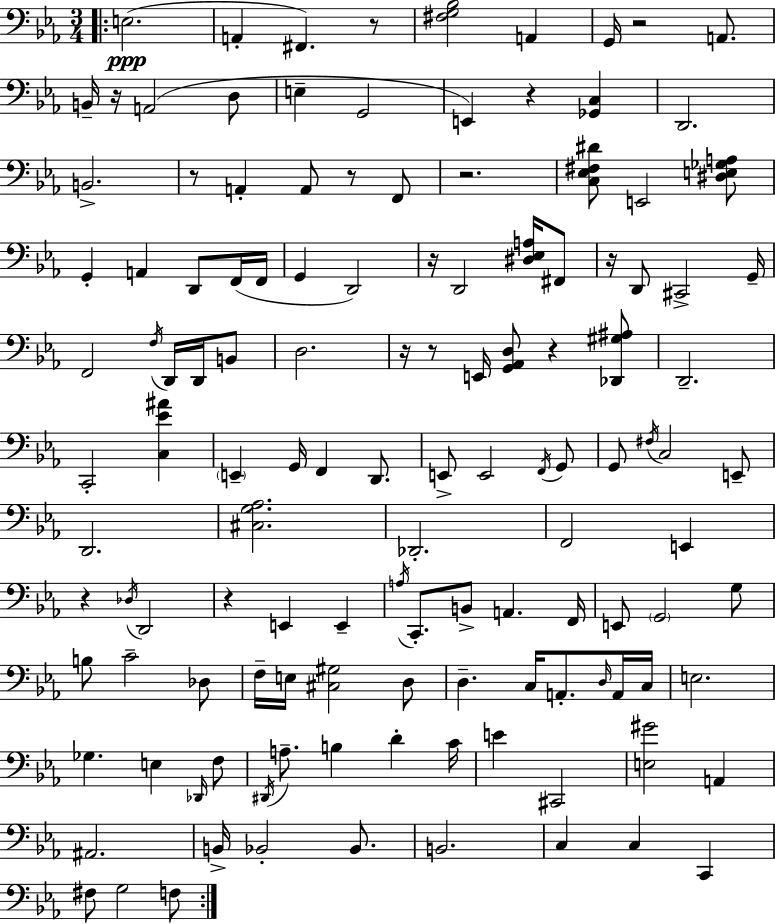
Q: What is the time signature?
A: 3/4